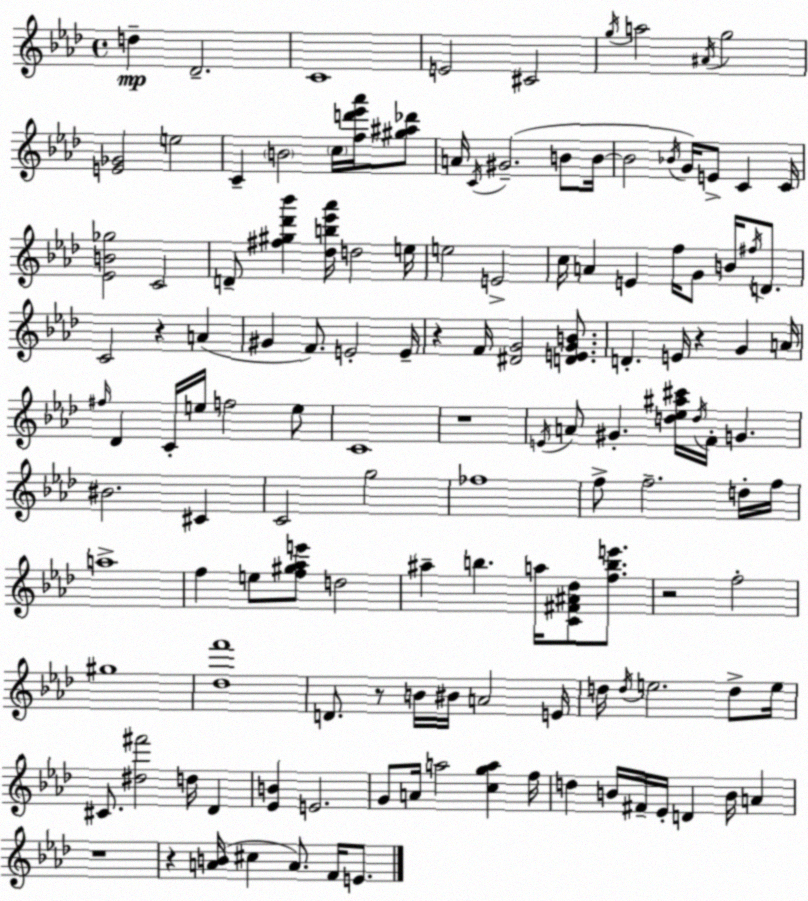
X:1
T:
M:C
L:1/8
K:Fm
!mp!!tenuto!=d2 !tenuto!_D6 | C8 | =E4 ^C4 | {/g/2} =a4 {/^A/2} g4 |
[=E_G]4 =e4 | !tenuto!C2 =B4 c/2 [f=d'e'a']/2 [^g^a_d'] | =A/2 {/C/2} (!tenuto!^G6 =B =B/2- | =B4 {/_B/2} G/2) !accent!=E C2 C/2 |
[E=B_g]4 C4 | !tenuto!=D [^f^g_d'b']2 [_d=be'a']/2 =d4 =e/2 | =e4 !accent!=E4 | c/2 =A2 =E2 f/2 G =B/2 {/^f/2} =D3/2 |
C4 z2 (=A2 | ^G2 F3/2) .=E4 !tenuto!=E/2 | z2 F/2 [^DG]4 [=D=EG=B]3/2 | .=D3 =E/2 z2 G2 =A/2 |
{^f/2} D2 .C/2 =e/2 =f4 =e | C8 | z8 | {/=E/2} =A .^G3 [=d_e^a^c']/2 {/=d/2} .F/2 =G3 |
^B6 ^C2 | C4 g4 | _f8 | !accent!f !tenuto!f6 .=d/2 f/2 |
!accent!=a8 | f2 =e [f^ga=e'] =d4 | !tenuto!^a2 =b3 =a/2 [C^F^Ad] [=f=b=e']3/2 | z4 .f4 |
^g8 | [df']8 | =D3/2 z =B/2 ^B/2 =A4 =E/2 | =d/2 {/=d/2} =e6 !accent!=d =e/2 |
^C3/2 [^d^f']4 =d/2 _D2 | [E=B]2 =E6 | G =A/2 =a4 [cg=a]2 f/2 | =d2 =B/2 !tenuto!^F/2 .E/2 =D2 =B/2 =A2 |
z8 | z2 ([=A=B]/2 ^c2 =A3/2) F/2 =E3/2 |]